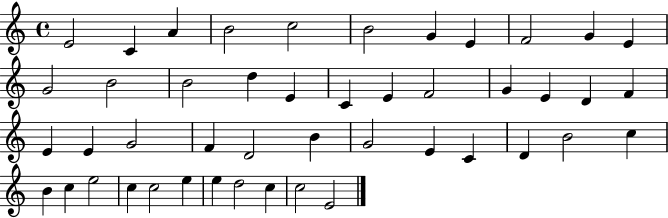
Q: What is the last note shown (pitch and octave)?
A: E4